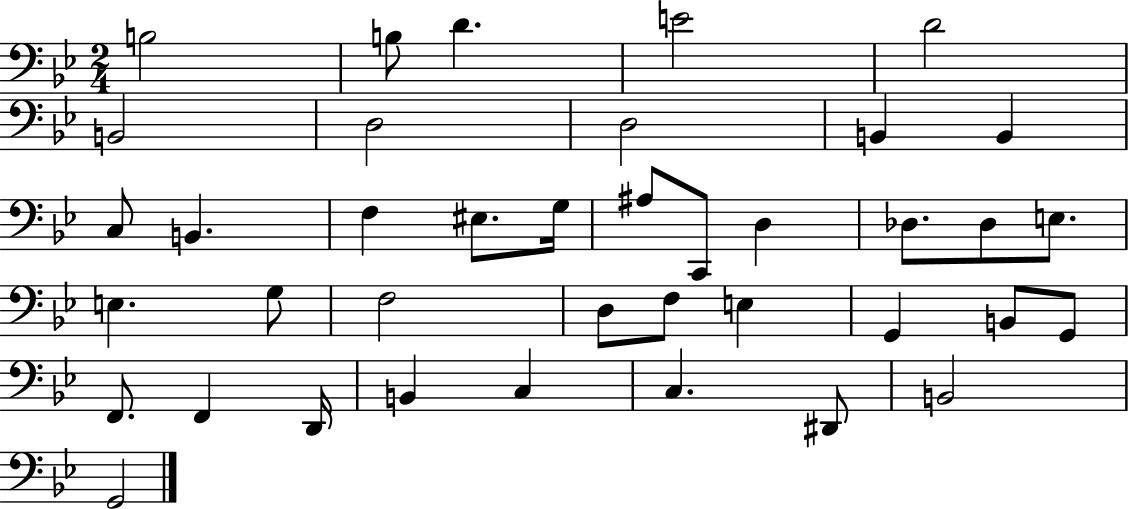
X:1
T:
M:2/4
L:1/8
K:Bb clef=bass
=B,4 | =B, D3 | =E4 | D4 |
=B,,4 | D,4 | D,4 | =B,,2 =B,,2 |
C, =B,,3 | F,2 ^E,3/2 G,/2 | ^A, C,, D,2 | _D,3/2 _D, =E,3/2 |
=E,3 G, | F,4 | D, F, =E,2 | G,,2 =B,, G,, |
F,,3/2 F,,2 D,,/2 | =B,,2 C,2 | C,3 ^D,, | =B,,4 |
G,,4 |]